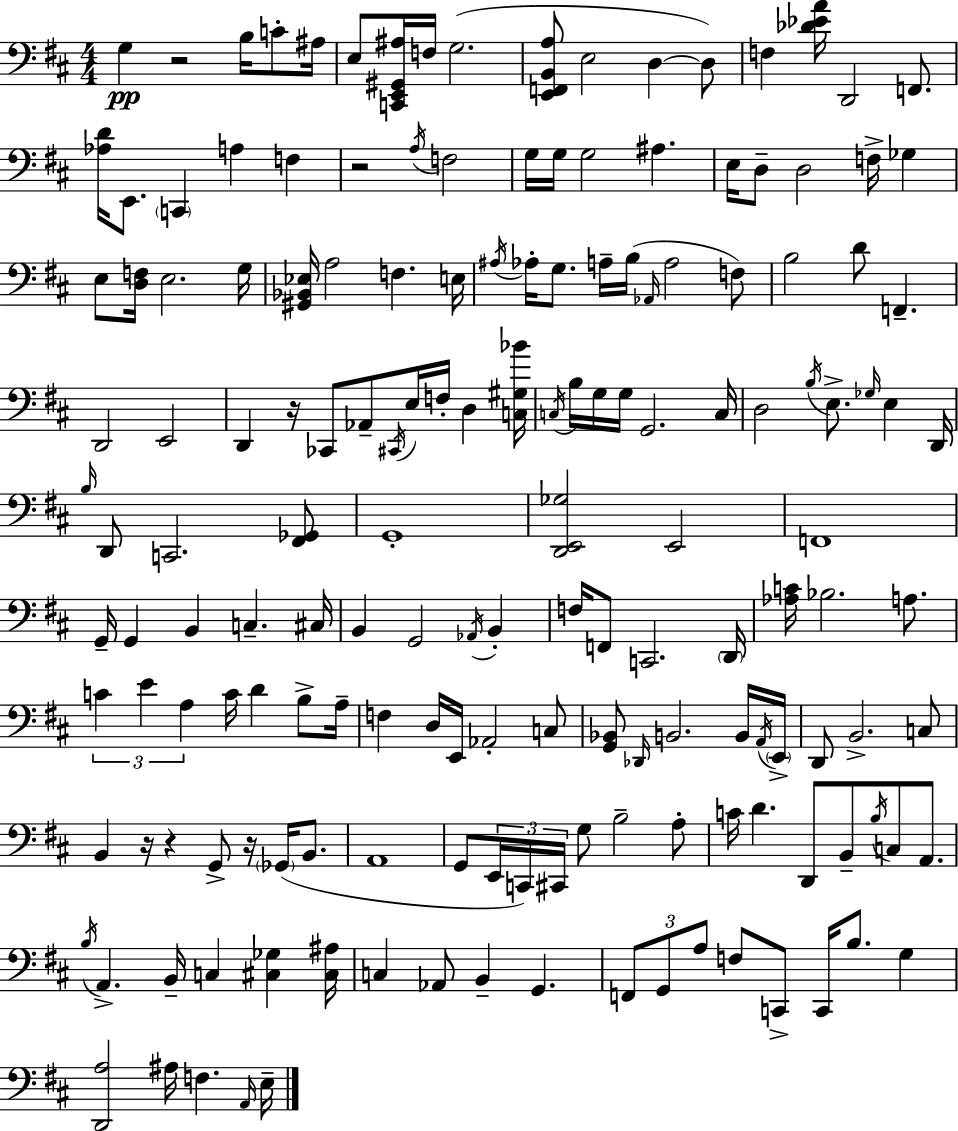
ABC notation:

X:1
T:
M:4/4
L:1/8
K:D clef=bass
!pp!G,2 z4 B,/2 .=C ^A,/2 | E, [=C,,E,,^G,,^A,]/2 =F,/2 (=G,6 | [E,,=F,,B,,A,] E,4 D,2- D,) | =F,2 [_D_EA]/2 =D,,4 =F,,3/2 |
[_A,D]/2 E,,3/2 =C,,2 =A,2 =F,2 | z4 {/A,/2} =F,4 | G,/2 G,/2 G,4 ^A,3 | E,/2 !tenuto!D, D,4 !accent!=F,/2 _G,2 |
E, [D,=F,]/2 E,6 G,/2 | [^G,,_B,,_E,]/2 A,4 =F,3 =E,/2 | {/^A,/2} ._A,/2 G,3/2 !tenuto!=A,/2 (B,/2 {_A,,/2} =A,4 =F,) | B,4 D !tenuto!=F,,3 |
D,,4 E,,4 | D,,2 z/2 _C,, !tenuto!_A,, {/^C,,/2} E,/2 .=F,/2 D,2 [=C,^G,_B]/2 | {/=C,/2} B,/2 G,/2 G,/2 G,,6 =C,/2 | D,4 {/B,/2} !accent!E,3/2 {_G,/2} E,2 D,,/2 |
{B,/2} D,, =C,,6 [F,,_G,,] | .G,,8 | [D,,E,,_G,]4 E,,4 | =F,,8 |
!tenuto!G,,/2 G,,2 B,,2 !tenuto!=C,3 ^C,/2 | B,,2 G,,4 {/_A,,/2} .B,,2 | =F,/2 =F,, =C,,6 D,,/2 | [_A,=C]/2 _B,6 =A,3/2 |
(3=C2 E2 A,2 =C/2 D2 !accent!B, !tenuto!A,/2 | =F,2 D,/2 E,,/2 ._A,,4 =C, | [G,,_B,,] {_D,,/2} =B,,6 =B,,/2 {/A,,/2} !accent!E,,/2 | D,, !accent!B,,6 =C, |
B,,2 z/2 z2 !accent!G,, z/2 (_G,,/2 B,,3/2 | A,,8 | G,, (3E,,/2 =C,,/2) ^C,,/2 G, !tenuto!B,4 .A, | =C/2 D3 D,, !tenuto!B,, {/B,/2} =C, A,,3/2 |
{/B,/2} !accent!A,,3 !tenuto!B,,/2 =C,2 [^C,_G,]2 [^C,^A,]/2 | =C,2 _A,, !tenuto!B,,2 G,,3 | (3=F,, G,, A, =F, !accent!=C,, =C,,/2 B,3/2 G,2 | [D,,A,]4 ^A,/2 =F,3 {=A,,/2} !tenuto!E,/2 |]